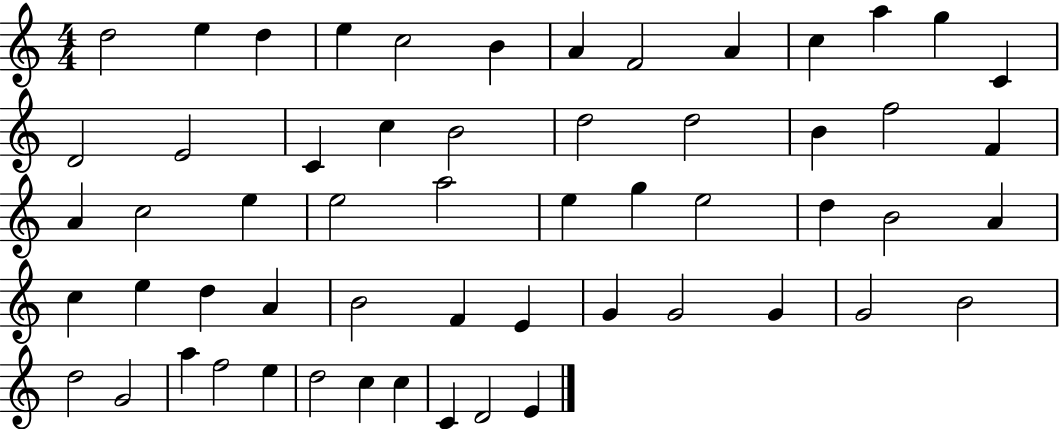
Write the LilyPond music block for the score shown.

{
  \clef treble
  \numericTimeSignature
  \time 4/4
  \key c \major
  d''2 e''4 d''4 | e''4 c''2 b'4 | a'4 f'2 a'4 | c''4 a''4 g''4 c'4 | \break d'2 e'2 | c'4 c''4 b'2 | d''2 d''2 | b'4 f''2 f'4 | \break a'4 c''2 e''4 | e''2 a''2 | e''4 g''4 e''2 | d''4 b'2 a'4 | \break c''4 e''4 d''4 a'4 | b'2 f'4 e'4 | g'4 g'2 g'4 | g'2 b'2 | \break d''2 g'2 | a''4 f''2 e''4 | d''2 c''4 c''4 | c'4 d'2 e'4 | \break \bar "|."
}